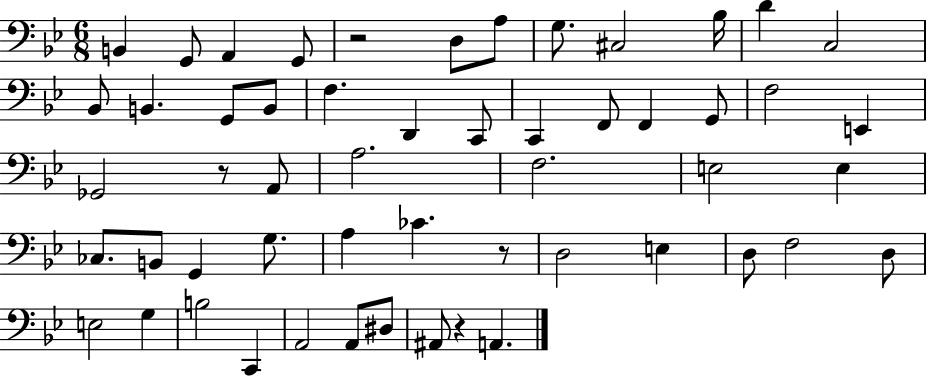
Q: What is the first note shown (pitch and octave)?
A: B2